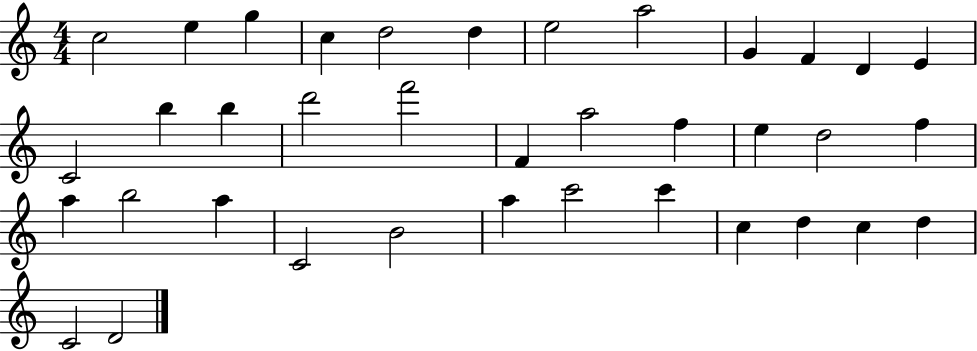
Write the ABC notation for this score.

X:1
T:
M:4/4
L:1/8
K:C
c4 e2 g2 | c2 d4 d2 | e4 a4 | G2 F2 D2 E2 |
C4 b2 b2 | d'4 f'4 | F2 a4 f2 | e2 d4 f2 |
a2 b4 a2 | C4 B4 | a2 c'4 c'2 | c2 d2 c2 d2 |
C4 D4 |]